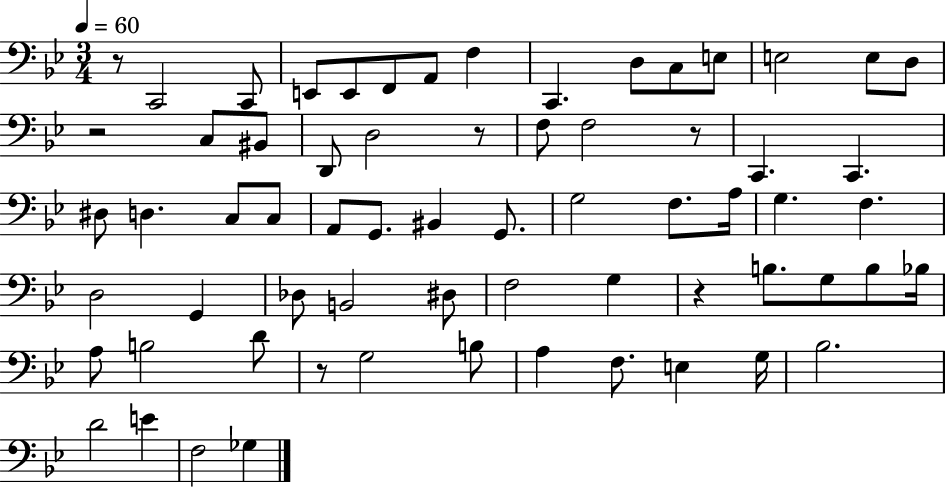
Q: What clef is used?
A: bass